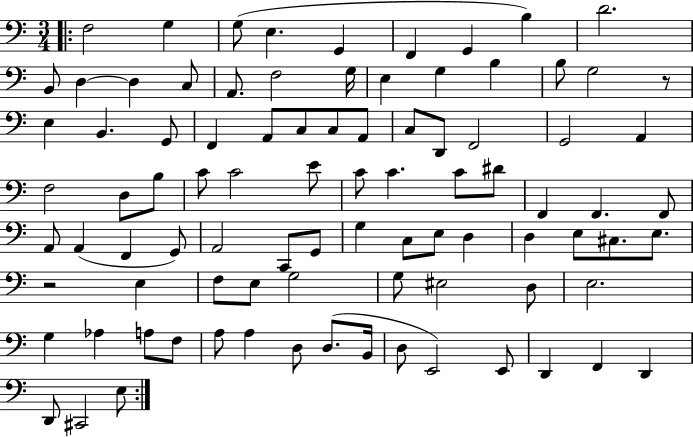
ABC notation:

X:1
T:
M:3/4
L:1/8
K:C clef=bass
|: F,4 G,2 | (G, E,3 G,,2 | F,,2 G,,2 B,2) | D6 |
B,, D,2- D,2 C, | A,,3/2 F,4 G,/2 | E,2 G,2 B,2 | B, G,4 z |
E,2 B,,3 G,, | F,,2 A,, C, C, A,, | C, D,, F,,4 | G,,4 A,,2 |
F,4 D, B, | C C4 E | C C3 C ^D | F,,2 F,,3 F,, |
A,, (A,,2 F,,2 G,,) | A,,4 C,, G,, | G,2 C, E, D,2 | D,2 E, ^C,3/2 E,3/2 |
z4 E,2 | F, E, G,4 | G, ^E,4 D, | E,6 |
G,2 _A,2 =A, F, | A, A,2 D, (D,3/2 B,,/2 | D, E,,4) E,, | D,,2 F,,2 D,,2 |
D,, ^C,,4 E, :|